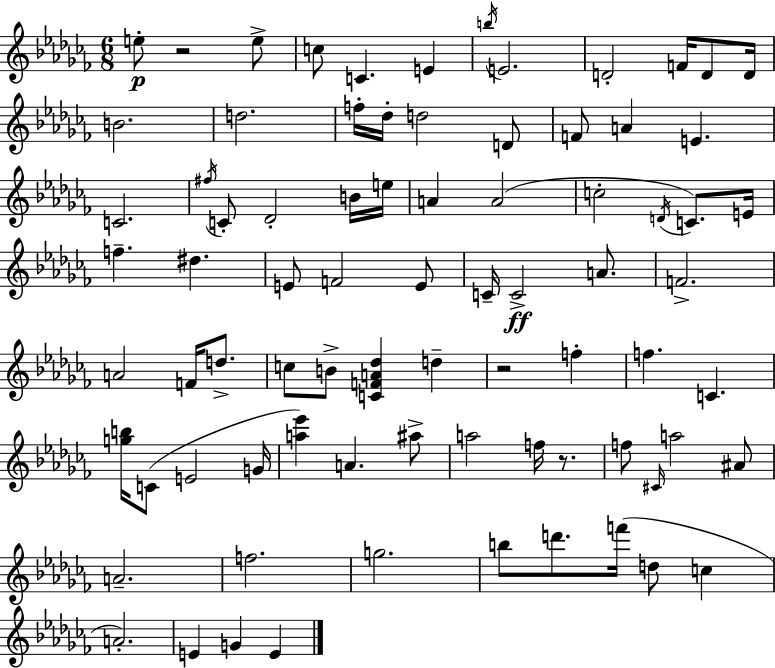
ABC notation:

X:1
T:
M:6/8
L:1/8
K:Abm
!p!.=e z4 !accent!=e | =c =C3 =E2 | {/=b/2} =E6 | .=D4 =F/2 =D =D/2 |
=B6 | =d6 | .=f/2 .d/2 =d4 =D | =F =A2 =E3 |
=C6 | {/^f/2} .=C .D4 =B/2 =e/2 | =A2 (=A4 | .=c4 {/=D/2} =C3/2) =E/2 |
!tenuto!=f3 ^d3 | =E =F4 =E | !tenuto!=C/2 !ff!!accent!=C4 =A3/2 | !accent!=F6 |
=A4 =F/2 !accent!=d3/2 | =c !accent!=B [=C=F=Ad]2 !tenuto!=d2 | z4 .=f2 | =f3 =C3 |
[=g=b]/2 (=C =E4 =G/2 | [=ae']2) =A3 !accent!^a | =a4 =f/2 z3/2 | =f {^C/2} =a4 ^A |
!tenuto!=A6 | =f6 | =g6 | =b =d'3/2 (=f'/2 =d =c2 |
.=A6) | =E2 =G2 =E2 |]